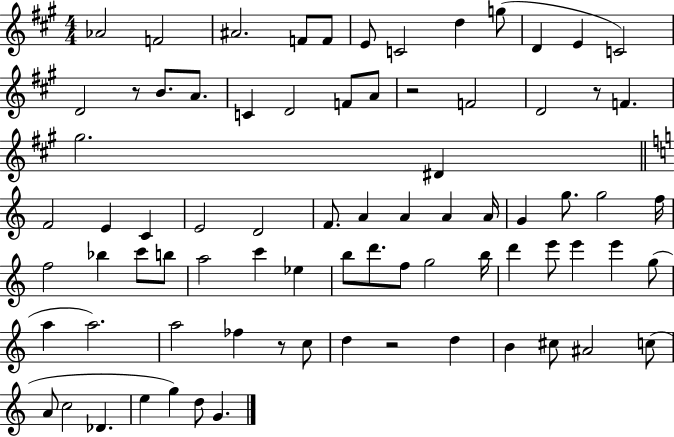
X:1
T:
M:4/4
L:1/8
K:A
_A4 =F4 | ^A6 =F =F | E =C4 d2 (=g | D2 E2 =C4) |
D4 z B3/2 A3/2 | =C2 D4 =F A | z4 =F4 | D4 z =F3 |
g6 ^D2 ||
K:Am
F4 E2 C2 | E4 D4 | F3/2 A2 A2 A2 A/2 | G2 g3/2 g4 f/2 |
f4 _b2 c' =b | a4 c'2 _e2 | b d'3/2 f g4 b/2 | d'2 e' e'2 e'2 (g |
a2 a6) | a4 _f2 z c | d2 z4 d2 | B2 ^c ^A4 (=c |
A c4 _D3 | e2 g2) d G3 |]